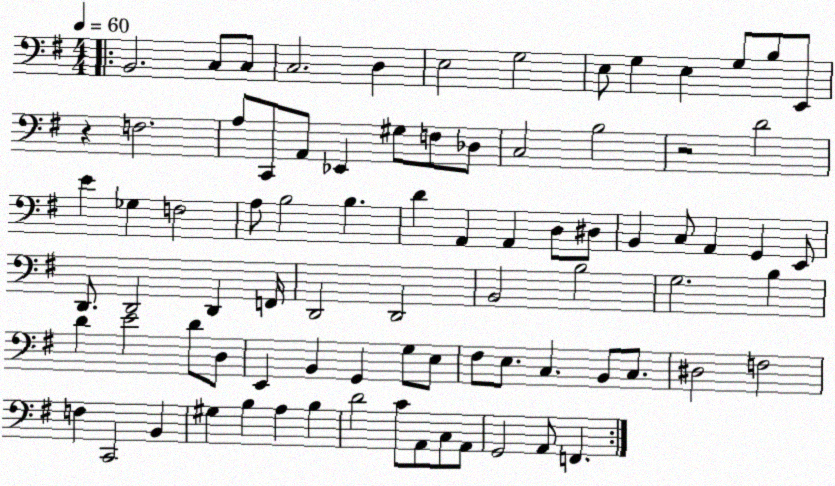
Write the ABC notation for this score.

X:1
T:
M:4/4
L:1/8
Q:1/4=60
K:G clef=bass
|: B,,6 C, C, | C,6 D,2 | E,4 G,4 | E, G,2 E,2 G, B, E,, |
z2 =F,6 | A, C,, A,, _E,,2 ^G, =F, _D, | C,4 B,4 | z4 D4 |
E2 _G,2 =F,4 | A, B,4 B,3 | D2 A,,2 A,,2 D, ^D, | B,,2 C, A,,2 G,,2 E,, |
D,,3/2 D,,4 D,,2 =F,,/2 | D,,4 D,,4 | B,,4 B,4 | G,6 B,2 |
D2 E4 D D, | E,,2 B,,2 G,,2 G, E, | F, E,3/2 C,3 B,, C,3/2 | ^D,4 =F,4 |
=F,2 C,,4 B,,2 | ^G,2 B,2 A,2 B,2 | D4 C A,, C, A,, | G,,4 A,, =F,,3 :|